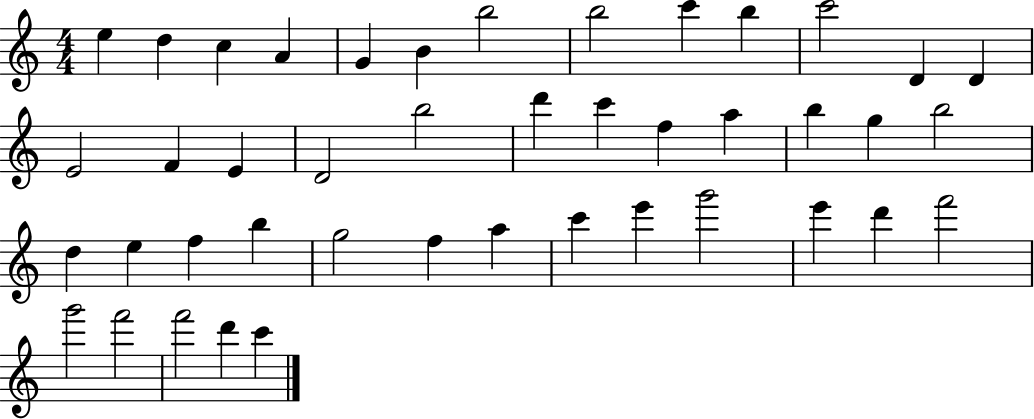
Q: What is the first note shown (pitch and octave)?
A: E5